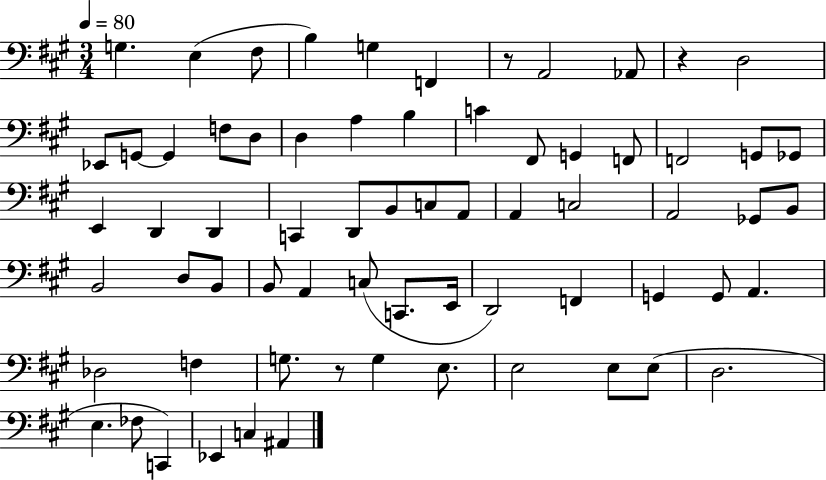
{
  \clef bass
  \numericTimeSignature
  \time 3/4
  \key a \major
  \tempo 4 = 80
  g4. e4( fis8 | b4) g4 f,4 | r8 a,2 aes,8 | r4 d2 | \break ees,8 g,8~ g,4 f8 d8 | d4 a4 b4 | c'4 fis,8 g,4 f,8 | f,2 g,8 ges,8 | \break e,4 d,4 d,4 | c,4 d,8 b,8 c8 a,8 | a,4 c2 | a,2 ges,8 b,8 | \break b,2 d8 b,8 | b,8 a,4 c8( c,8. e,16 | d,2) f,4 | g,4 g,8 a,4. | \break des2 f4 | g8. r8 g4 e8. | e2 e8 e8( | d2. | \break e4. fes8 c,4) | ees,4 c4 ais,4 | \bar "|."
}